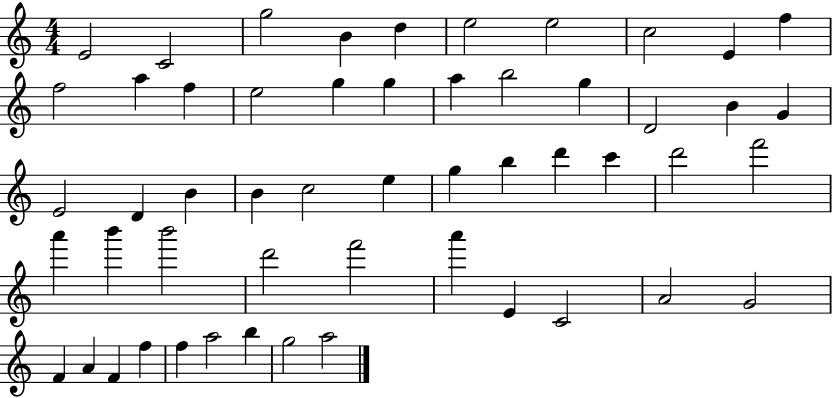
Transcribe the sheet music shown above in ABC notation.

X:1
T:
M:4/4
L:1/8
K:C
E4 C4 | g4 B2 d2 | e4 e4 | c4 E2 f2 |
f4 a2 f2 | e4 g2 g2 | a2 b4 g2 | D4 B2 G2 |
E4 D2 B2 | B2 c4 e2 | g2 b2 d'2 c'2 | d'4 f'4 |
a'2 b'2 b'4 | d'4 f'4 | a'2 E2 C4 | A4 G4 |
F2 A2 F2 f2 | f2 a4 b2 | g4 a4 |]